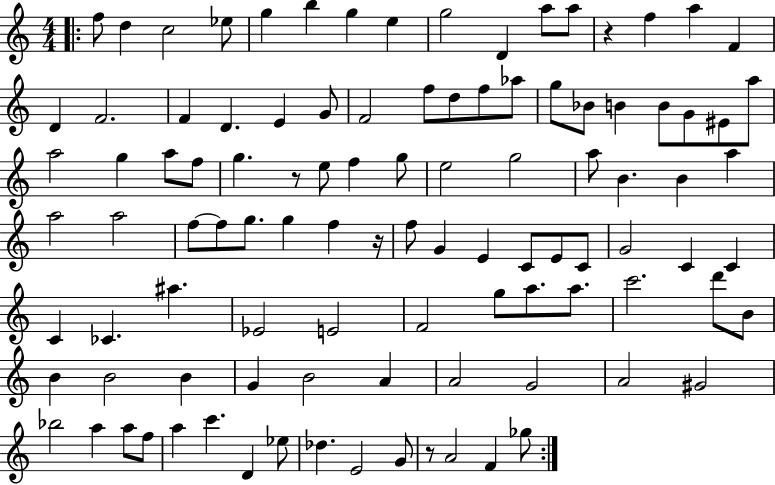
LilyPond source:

{
  \clef treble
  \numericTimeSignature
  \time 4/4
  \key c \major
  \repeat volta 2 { \bar ".|:" f''8 d''4 c''2 ees''8 | g''4 b''4 g''4 e''4 | g''2 d'4 a''8 a''8 | r4 f''4 a''4 f'4 | \break d'4 f'2. | f'4 d'4. e'4 g'8 | f'2 f''8 d''8 f''8 aes''8 | g''8 bes'8 b'4 b'8 g'8 eis'8 a''8 | \break a''2 g''4 a''8 f''8 | g''4. r8 e''8 f''4 g''8 | e''2 g''2 | a''8 b'4. b'4 a''4 | \break a''2 a''2 | f''8~ f''8 g''8. g''4 f''4 r16 | f''8 g'4 e'4 c'8 e'8 c'8 | g'2 c'4 c'4 | \break c'4 ces'4. ais''4. | ees'2 e'2 | f'2 g''8 a''8. a''8. | c'''2. d'''8 b'8 | \break b'4 b'2 b'4 | g'4 b'2 a'4 | a'2 g'2 | a'2 gis'2 | \break bes''2 a''4 a''8 f''8 | a''4 c'''4. d'4 ees''8 | des''4. e'2 g'8 | r8 a'2 f'4 ges''8 | \break }
}